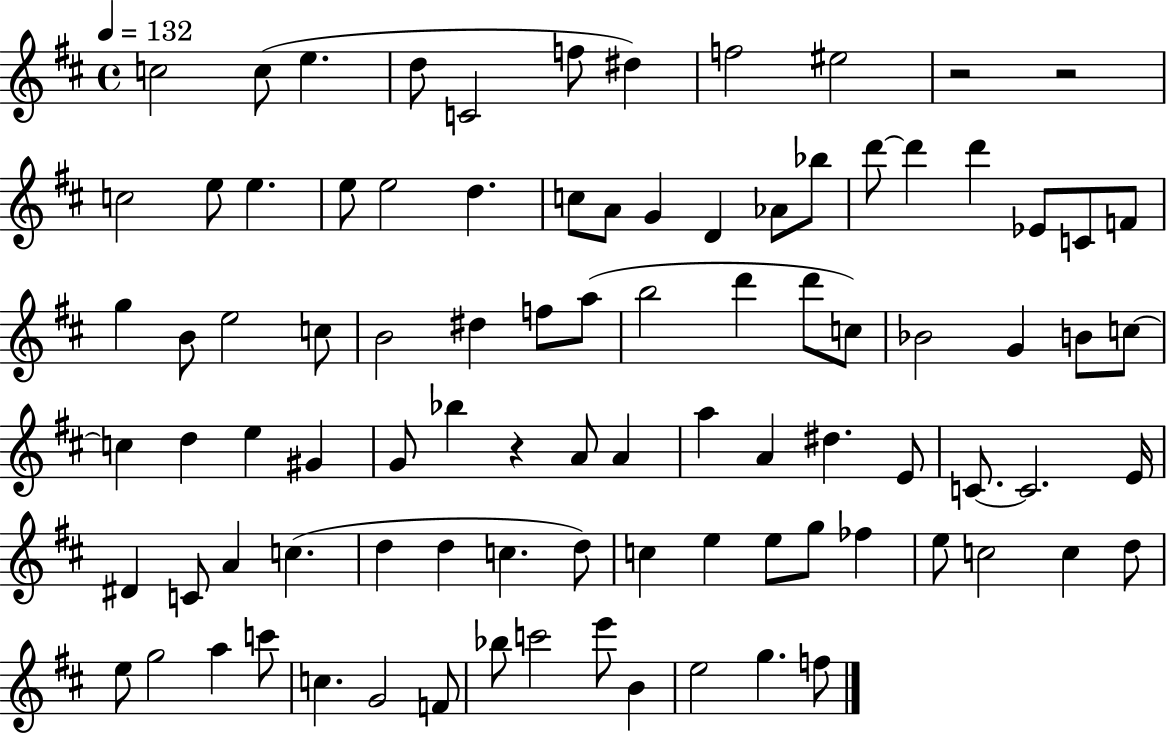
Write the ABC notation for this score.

X:1
T:
M:C
L:1/8
Q:1/4=132
K:D
=c4 (=c e3 | d =C4 =f ^d2) | =f4 ^e4 | z4 z4 |
=c4 e e3 | e e4 d3 | =c A G2 D2 _A _b | d'- d'2 d'2 _E =C =F |
g2 B e4 =c | B4 ^d2 =f (a | b4 d'2 d' =c) | _B4 G2 =B =c- |
=c2 d2 e2 ^G2 | G _b2 z2 A A2 | a2 A2 ^d3 E | =C3/2- =C6 E/2 |
^D2 =C A2 (=c3 | d2 d2 =c3 d) | =c2 e2 e g _f2 | e =c4 =c2 d |
e g4 a2 =c' | =c3 G4 =F | _b =c'4 e' =B2 | e4 g3 =f |]